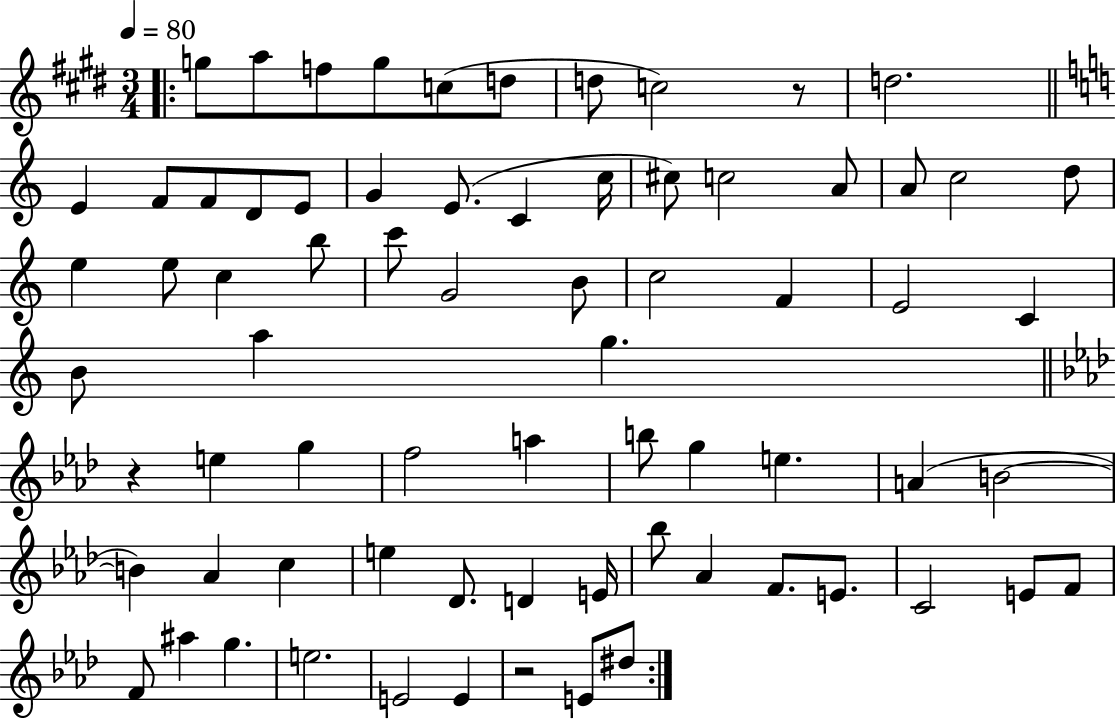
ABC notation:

X:1
T:
M:3/4
L:1/8
Q:1/4=80
K:E
|: =g a =f =g (=c =d | =d =c4) z | =d6 ||
K:C
E2 F F D E | G2 (E3/2 C2 c/2 | ^c) =c4 A | A c4 d |
e2 e c2 b | c' G4 B | c4 F2 | E4 C2 |
B a2 g3 ||
K:Ab
z2 =e2 g2 | f4 =a2 | =b g2 =e3 | (=A2 =B4- |
=B2) A2 c2 | =e2 D3/2 =D2 =E/2 | b A2 F3/2 =E3/2 | C4 =E F |
F ^a2 g3 | =e6 | =E4 =E2 | z4 =E ^d :|